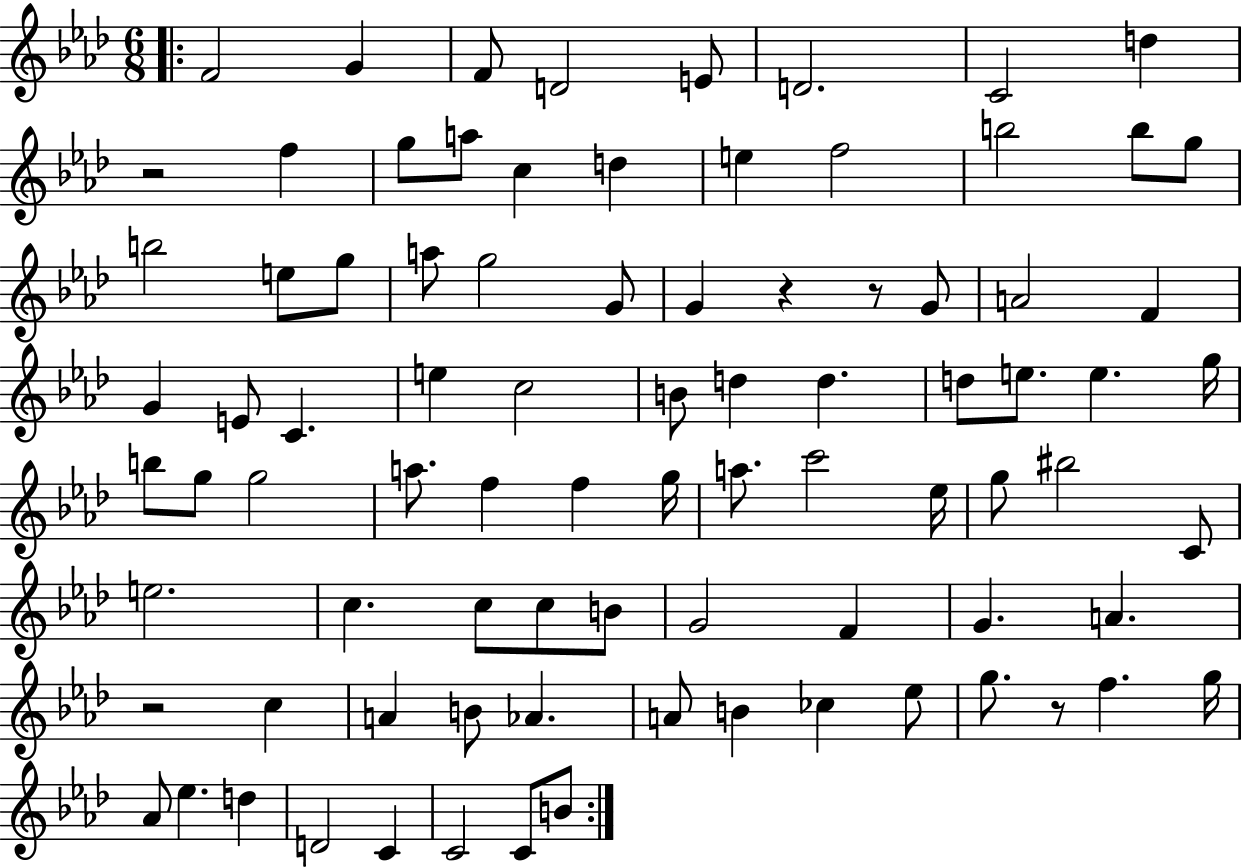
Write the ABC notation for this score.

X:1
T:
M:6/8
L:1/8
K:Ab
|: F4 G2 | F =D4 =E | =D6 | C4 =d2 |
z4 f2 | g =a c2 =d2 | =e2 f4 | =b4 =b g |
=b4 =e g | =a g4 G | G2 z2 z G | =A4 F2 |
G2 =E C3 | =e2 c4 | =B =d2 =d3 | =d =e3/2 =e3 g/2 |
=b g g4 | =a3/2 f2 f2 g/2 | =a3/2 c'4 e/2 | g ^b4 C |
=e6 | c3 c c =B | G4 F2 | G3 =A3 |
z4 c2 | =A2 =B _A3 | =A =B2 _c2 e | g3/2 z f3 g/2 |
A e3 =d2 | =D4 C2 | C4 C =B :|